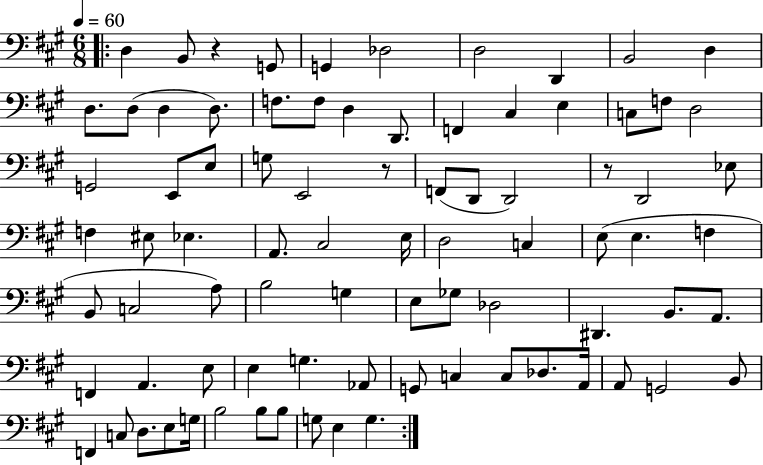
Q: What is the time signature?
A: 6/8